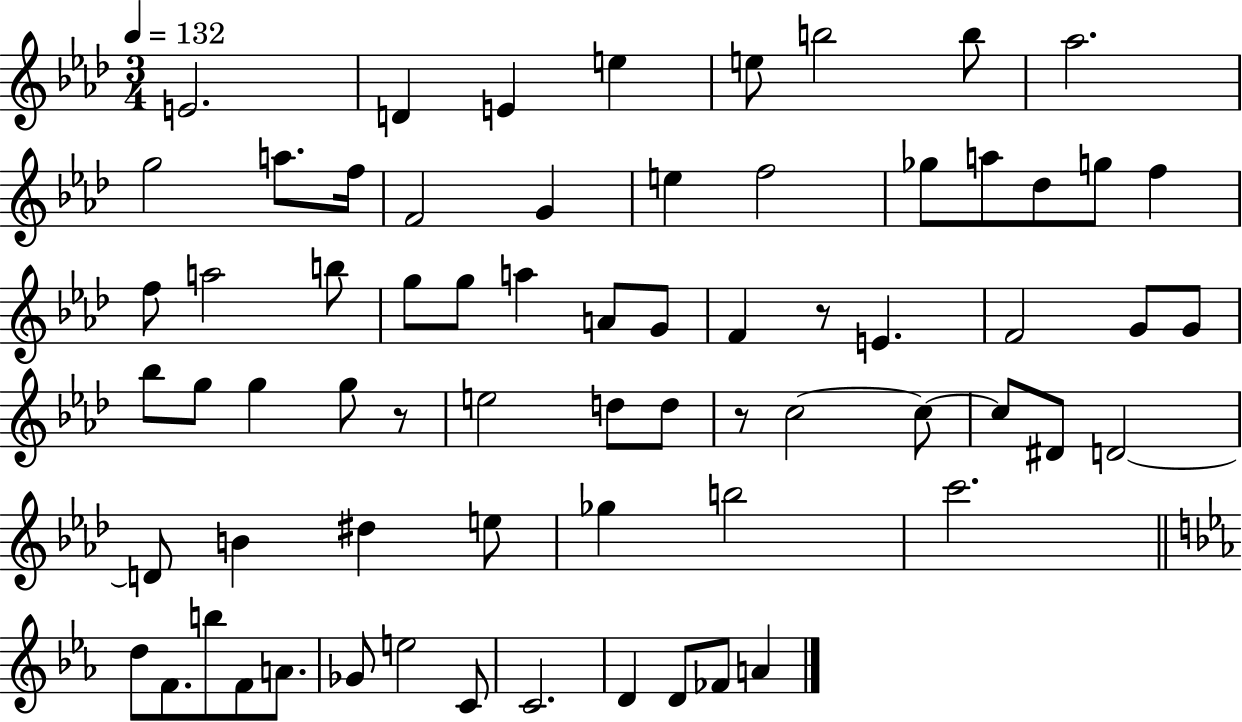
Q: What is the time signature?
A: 3/4